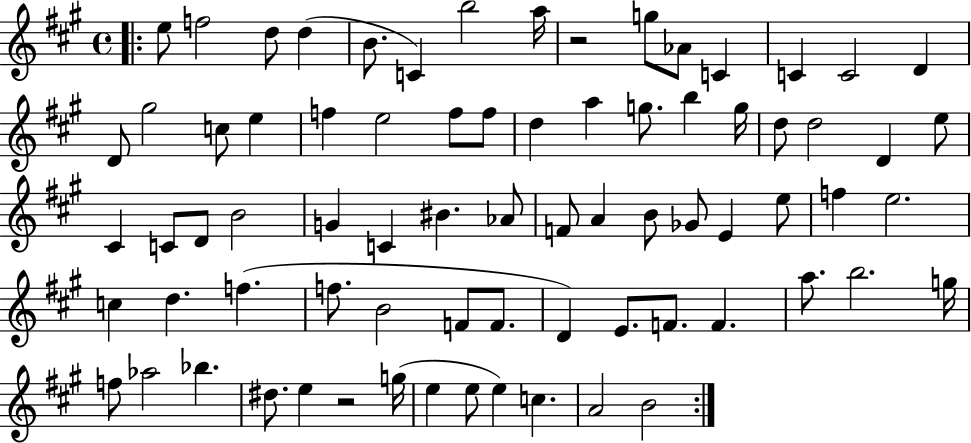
E5/e F5/h D5/e D5/q B4/e. C4/q B5/h A5/s R/h G5/e Ab4/e C4/q C4/q C4/h D4/q D4/e G#5/h C5/e E5/q F5/q E5/h F5/e F5/e D5/q A5/q G5/e. B5/q G5/s D5/e D5/h D4/q E5/e C#4/q C4/e D4/e B4/h G4/q C4/q B#4/q. Ab4/e F4/e A4/q B4/e Gb4/e E4/q E5/e F5/q E5/h. C5/q D5/q. F5/q. F5/e. B4/h F4/e F4/e. D4/q E4/e. F4/e. F4/q. A5/e. B5/h. G5/s F5/e Ab5/h Bb5/q. D#5/e. E5/q R/h G5/s E5/q E5/e E5/q C5/q. A4/h B4/h